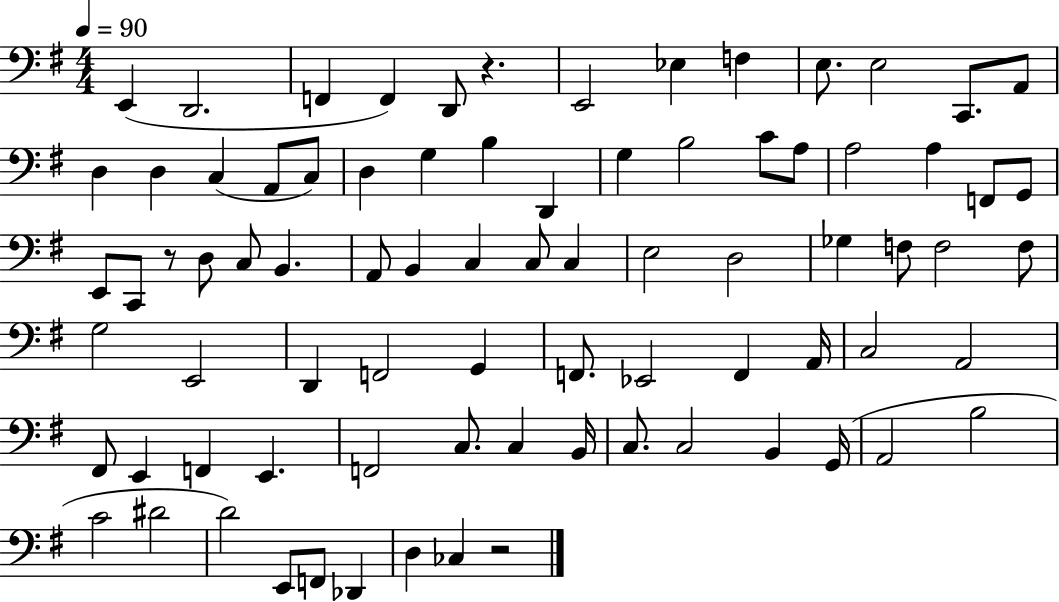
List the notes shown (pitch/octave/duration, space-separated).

E2/q D2/h. F2/q F2/q D2/e R/q. E2/h Eb3/q F3/q E3/e. E3/h C2/e. A2/e D3/q D3/q C3/q A2/e C3/e D3/q G3/q B3/q D2/q G3/q B3/h C4/e A3/e A3/h A3/q F2/e G2/e E2/e C2/e R/e D3/e C3/e B2/q. A2/e B2/q C3/q C3/e C3/q E3/h D3/h Gb3/q F3/e F3/h F3/e G3/h E2/h D2/q F2/h G2/q F2/e. Eb2/h F2/q A2/s C3/h A2/h F#2/e E2/q F2/q E2/q. F2/h C3/e. C3/q B2/s C3/e. C3/h B2/q G2/s A2/h B3/h C4/h D#4/h D4/h E2/e F2/e Db2/q D3/q Cb3/q R/h